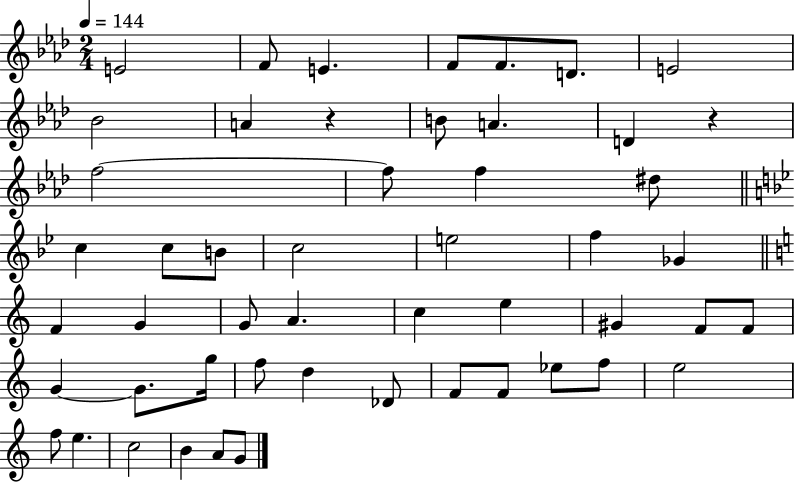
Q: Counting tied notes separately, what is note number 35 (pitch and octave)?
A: G5